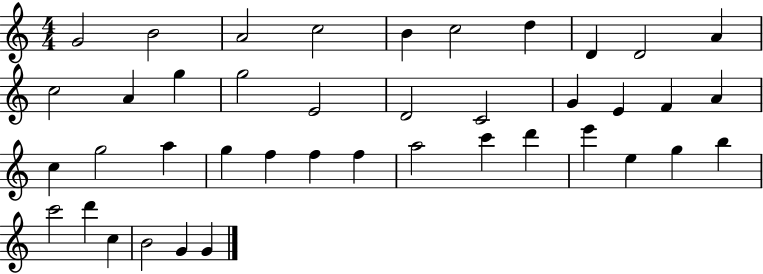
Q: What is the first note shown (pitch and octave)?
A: G4